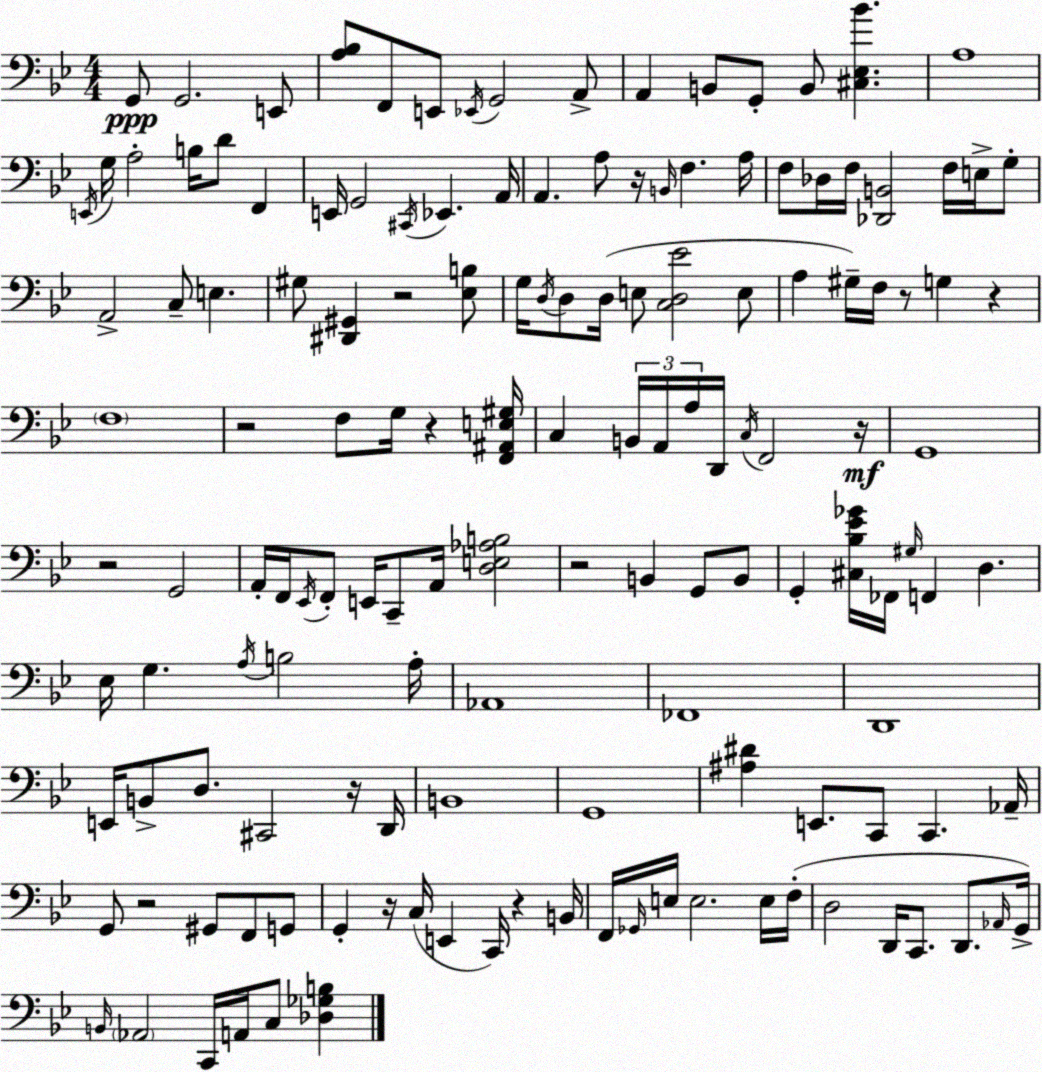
X:1
T:
M:4/4
L:1/8
K:Bb clef=bass
!ppp!G,, G,,6 =E,, | [A,B,] F,, =E,, {/_E,,/2} G,,4 !accent!A,, | A,,2 =B,, .G,, =B,, [^C,E,_B]3 | A,8 |
{/=E,,/2} G,/2 .A,4 =B,/2 D F,,2 | =E,,/2 G,,4 {/^C,,/2} _E,,3 A,,/2 | A,,3 A, z/2 {=B,,/2} F,3 A,/2 | F, _D,/2 F,/2 [_D,,=B,,]4 F,/2 !accent!=E,/2 .G, |
!accent!A,,4 !tenuto!C, =E,3 | ^G, [^D,,^G,,]2 z4 [E,=B,] | G,/2 {/D,/2} D, (D,/2 =E, [C,D,_E]4 =E, | A,2 !tenuto!^G,/2) F,/2 z =G,2 z2 |
F,8 | z4 F, G,/2 z2 [F,,^A,,=E,^G,]/2 | C,2 (3=B,,/2 A,,/2 A,/2 D,,/2 {/C,/2} F,,4 !mf!z/2 | G,,8 |
z4 G,,4 | .A,,/2 F,,/2 {/E,,/2} .F,, =E,,/2 !tenuto!C,, A,,/2 [D,=E,_A,=B,]4 | z4 =B,,2 G,, =B,, | .G,,2 [^C,B,E_G]/2 _F,,/2 {^G,/2} =F,,2 D,3 |
E,/2 G,3 {/A,/2} =B,4 .A,/2 | _A,,8 | _F,,8 | D,,8 |
=E,,/2 !accent!=B,, D,3/2 ^C,,4 z/2 D,,/2 | =B,,8 | G,,8 | [^A,^D]2 =E,,3/2 C,, C,,3 !tenuto!_A,,/2 |
G,, z4 ^G,, F,, =G,, | .G,,2 z/2 (C,/2 =E,,2 C,,/2) z2 =B,,/2 | F,,/2 {_G,,/2} =E,/2 =E,6 =E,/2 (.F,/2 | D,4 D,,/2 C,,3/2 D,,3/2 {_A,,/2} !accent!G,,/2) |
{=B,,/2} _A,,4 C,,/2 =A,,/2 C, [_D,_G,=B,]2 |]